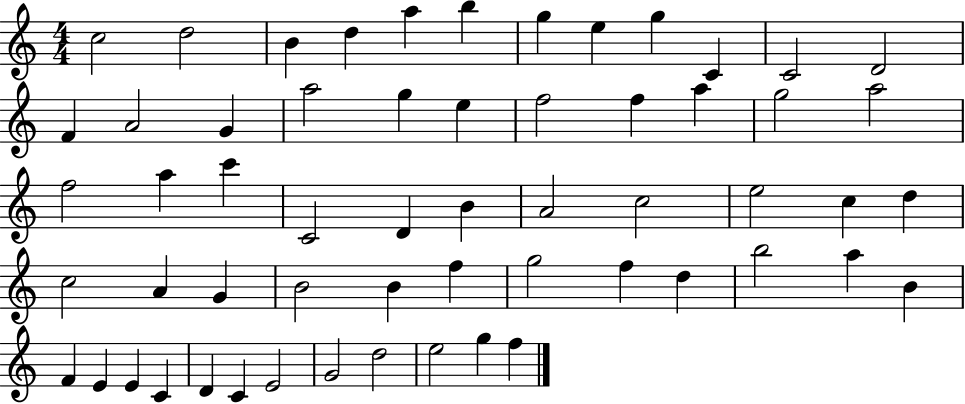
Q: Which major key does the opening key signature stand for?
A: C major